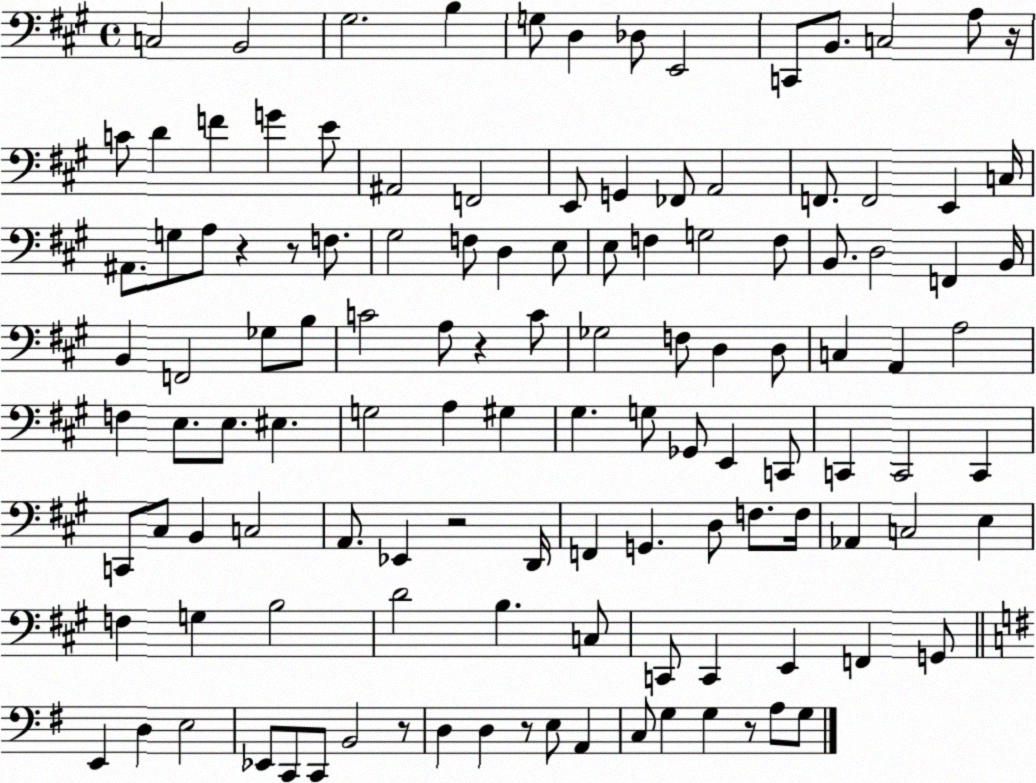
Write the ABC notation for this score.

X:1
T:
M:C
L:1/8
K:A clef=bass
=C,4 B,,4 | G,6 B,2 | =G, D,2 _D, E,,4 | =C,, B,,3/2 =C,4 A, z/2 |
=C D2 =F2 =G2 E | ^A,,4 =F,,4 | E,, =G,,2 _F,, A,,4 | =F,,3/2 =F,,4 E,,2 =C,/2 |
^A,,3/2 =G, =A, z2 z =F,3/2 | G,4 =F, D,2 E, | E, =F,2 =G,4 =F, | B,,3/2 D,4 =F,,2 B,,/2 |
B,,2 =F,,4 _G, B, | =C4 A, z2 =C | _G,4 =F, D,2 D, | =C,2 A,,2 A,4 |
=F,2 E,3/2 E,3/2 ^E,3 | =G,4 A,2 ^G,2 | G,3 =G, _G,, E,,2 =C,, | =C,,2 =C,,4 =C,,2 |
=C,, ^C, B,,2 =C,4 | A,,3/2 _E,,2 z4 D,,/2 | =F,,2 =G,,3 D, =F,3/2 =F,/2 | _A,,2 =C,4 E,2 |
=F,2 =G,2 B,4 | D4 B,3 =C, | =C,, =C,,2 E,,2 =F,,2 =G,, ||
K:G clef=bass
E,,2 D,2 E,4 | _E,, C,, C,, B,,4 z | D,2 D,2 z E, A,,2 | C, G,2 G,2 z A, G, |]